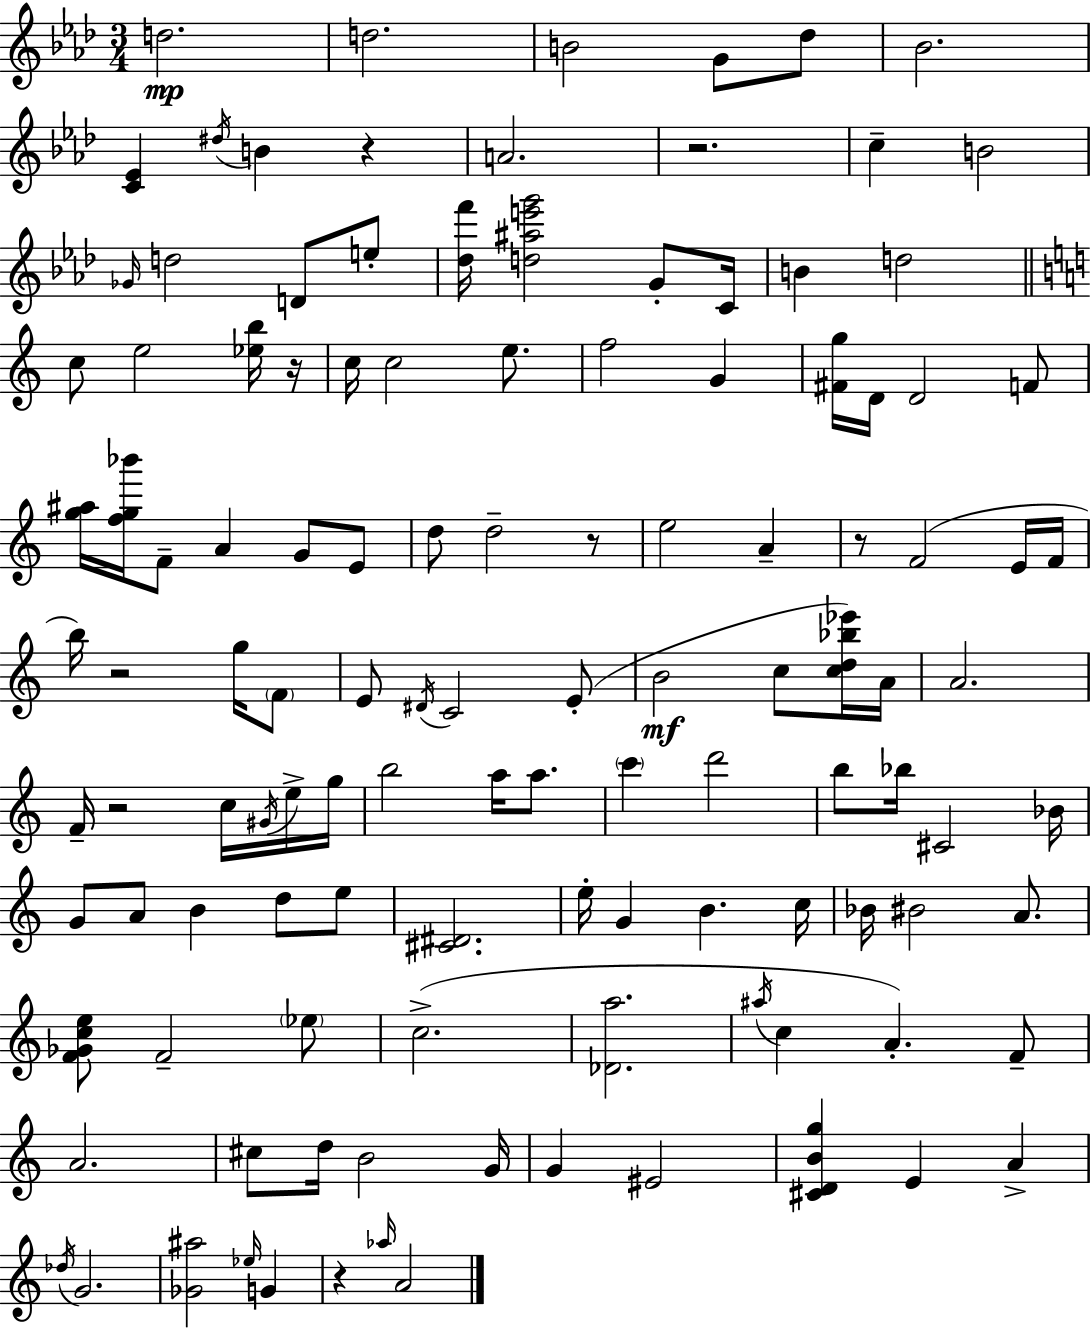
X:1
T:
M:3/4
L:1/8
K:Ab
!mp!=d6 | =d6 | =B4 G d | B6 |
[CE]2 {/^d/2} =B2 z2 | =A6 | z6 | !tenuto!c2 =B4 |
{_G/2} =d4 =D .=e | [df']/2 [=d^a=e'g']4 .G C/2 | =B2 =d4 ||
K:Am
c e4 [_eb]/2 z/2 | c/2 c4 e3/2 | f4 G2 | [^Fg]/2 D/2 D4 =F |
[g^a]/2 [fg_b']/2 !tenuto!F =A2 G E | d !tenuto!d4 z | e4 !tenuto!A2 | z (F4 E/2 F/2 |
b/2) z4 g/2 F | E {/^D/2} C4 (.E | !mf!B4 c [cd_b_e']/2) A/2 | A6 |
!tenuto!F/2 z4 c/2 {/^G/2} !accent!e/2 =g/2 | b4 a/2 a3/2 | c'2 d'4 | b _b/2 ^C4 _B/2 |
G A B2 d e | [^C^D]6 | .e/2 G2 B3 c/2 | _B/2 ^B4 A3/2 |
[F_Gce] !tenuto!F4 _e | (!accent!c6 | [_Da]6 | {/^a/2} c2 .=A3) !tenuto!F |
A6 | ^c d/2 B4 G/2 | G2 ^E4 | [^CDBg]2 E2 !accent!A2 |
{/_d/2} G6 | [_G^a]4 {_e/2} =G2 | z2 {_a/2} =A4 |]